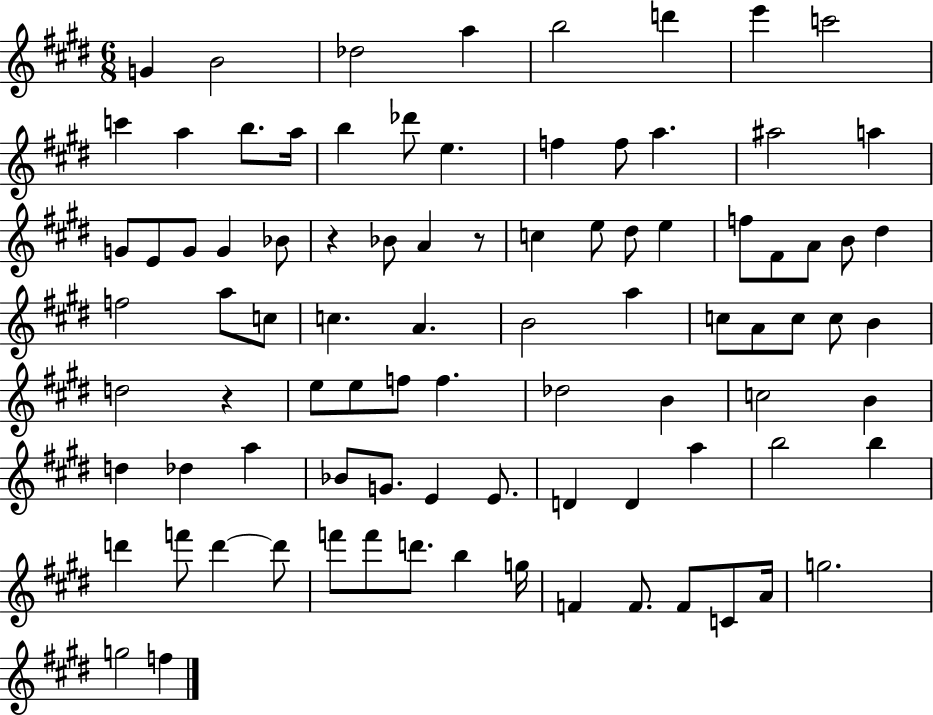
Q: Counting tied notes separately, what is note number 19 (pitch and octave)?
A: A#5